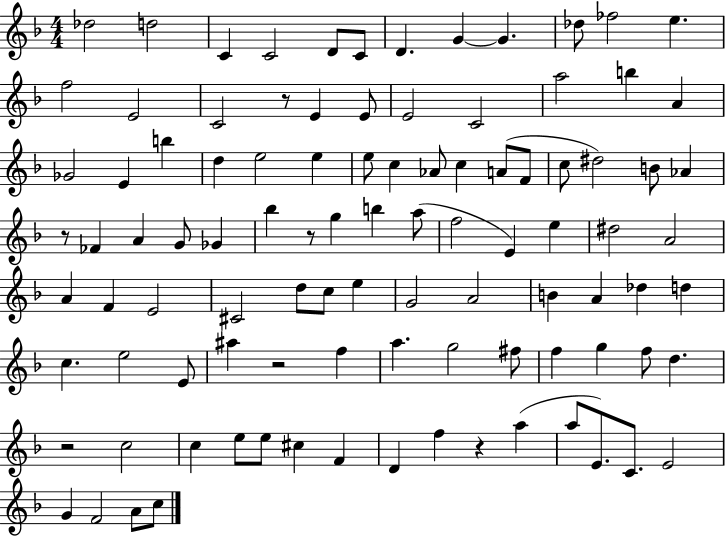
X:1
T:
M:4/4
L:1/8
K:F
_d4 =d4 | C2 C4 D C | D3 G2- G3 | _d _f4 e3 |
f4 E4 | C4 z E2 E | E4 C4 | a4 =b2 A2 |
_G4 E2 =b2 | d2 e4 e2 | e c2 _A c2 (=A F | c ^d4) =B _A2 |
z _F2 A2 G _G2 | b2 z g2 =b2 (a | f4 E2) e2 | ^d4 A4 |
A2 F2 E4 | ^C4 d =c e2 | G4 A4 | =B2 A2 _d2 =d2 |
c3 e4 E | ^a2 z4 f2 | a3 g4 ^f | f2 g2 f d3 |
z4 c4 | c2 e e ^c2 F2 | D2 f2 z2 (a2 | a E3/2) C3/2 E4 |
G2 F4 A c |]